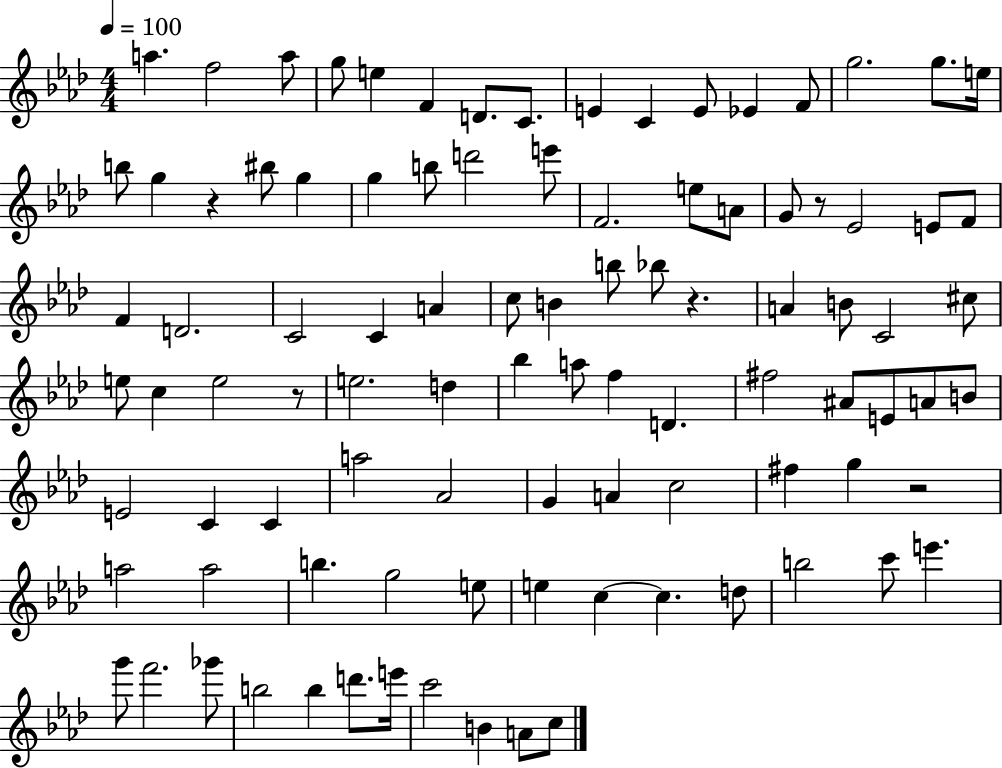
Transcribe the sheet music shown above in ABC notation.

X:1
T:
M:4/4
L:1/8
Q:1/4=100
K:Ab
=a3 f4 =a | g =e2 F2 =D3/2 C3/2 | =E2 C2 =E _E2 F | g6 g3/2 =e/2 |
=b g2 z2 ^b g2 | g2 =b =d'4 =e' | F6 =e =A | G z E4 =E F |
F2 =D6 | C4 C2 =A2 | c =B2 =b _b z3 | =A2 =B C4 ^c |
=e c2 =e4 z | =e6 =d2 | b2 =a f2 =D3 | ^f4 ^A =E =A =B |
=E4 C2 C2 | =a4 _A4 | G2 =A2 c4 | ^f2 g2 z4 |
=a4 =a4 | =b3 g4 =e | =e2 c2- c3 =d | =b4 c' =e'3 |
g' f'6 _g' | =b4 =b2 =d'3/2 =e'/2 | c'4 =B2 =A c |]